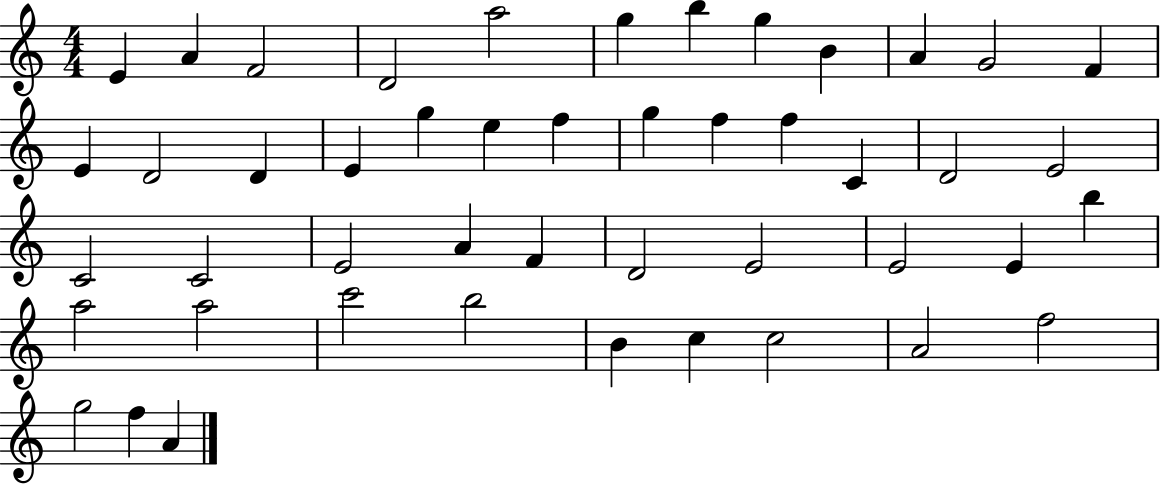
{
  \clef treble
  \numericTimeSignature
  \time 4/4
  \key c \major
  e'4 a'4 f'2 | d'2 a''2 | g''4 b''4 g''4 b'4 | a'4 g'2 f'4 | \break e'4 d'2 d'4 | e'4 g''4 e''4 f''4 | g''4 f''4 f''4 c'4 | d'2 e'2 | \break c'2 c'2 | e'2 a'4 f'4 | d'2 e'2 | e'2 e'4 b''4 | \break a''2 a''2 | c'''2 b''2 | b'4 c''4 c''2 | a'2 f''2 | \break g''2 f''4 a'4 | \bar "|."
}